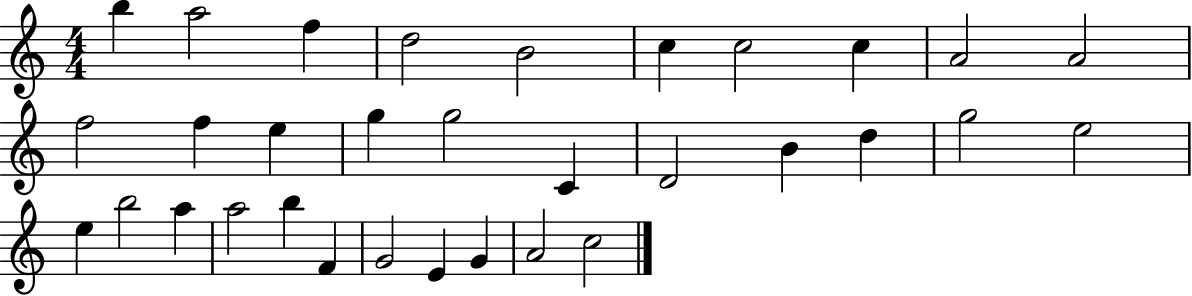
{
  \clef treble
  \numericTimeSignature
  \time 4/4
  \key c \major
  b''4 a''2 f''4 | d''2 b'2 | c''4 c''2 c''4 | a'2 a'2 | \break f''2 f''4 e''4 | g''4 g''2 c'4 | d'2 b'4 d''4 | g''2 e''2 | \break e''4 b''2 a''4 | a''2 b''4 f'4 | g'2 e'4 g'4 | a'2 c''2 | \break \bar "|."
}